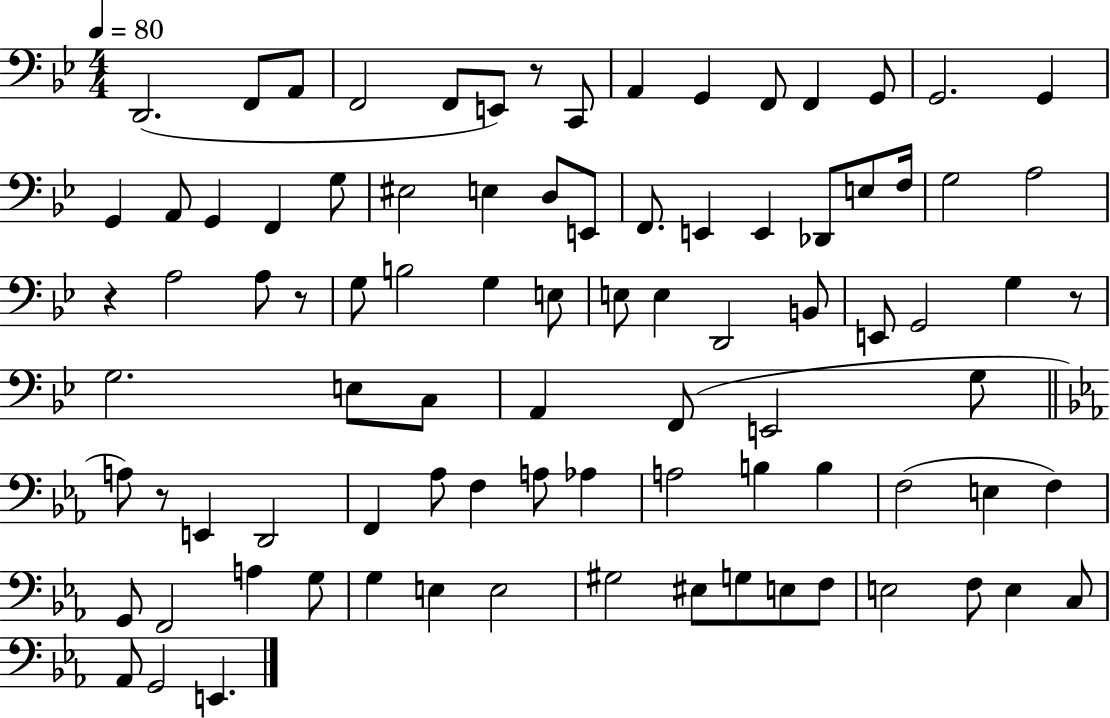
D2/h. F2/e A2/e F2/h F2/e E2/e R/e C2/e A2/q G2/q F2/e F2/q G2/e G2/h. G2/q G2/q A2/e G2/q F2/q G3/e E#3/h E3/q D3/e E2/e F2/e. E2/q E2/q Db2/e E3/e F3/s G3/h A3/h R/q A3/h A3/e R/e G3/e B3/h G3/q E3/e E3/e E3/q D2/h B2/e E2/e G2/h G3/q R/e G3/h. E3/e C3/e A2/q F2/e E2/h G3/e A3/e R/e E2/q D2/h F2/q Ab3/e F3/q A3/e Ab3/q A3/h B3/q B3/q F3/h E3/q F3/q G2/e F2/h A3/q G3/e G3/q E3/q E3/h G#3/h E#3/e G3/e E3/e F3/e E3/h F3/e E3/q C3/e Ab2/e G2/h E2/q.